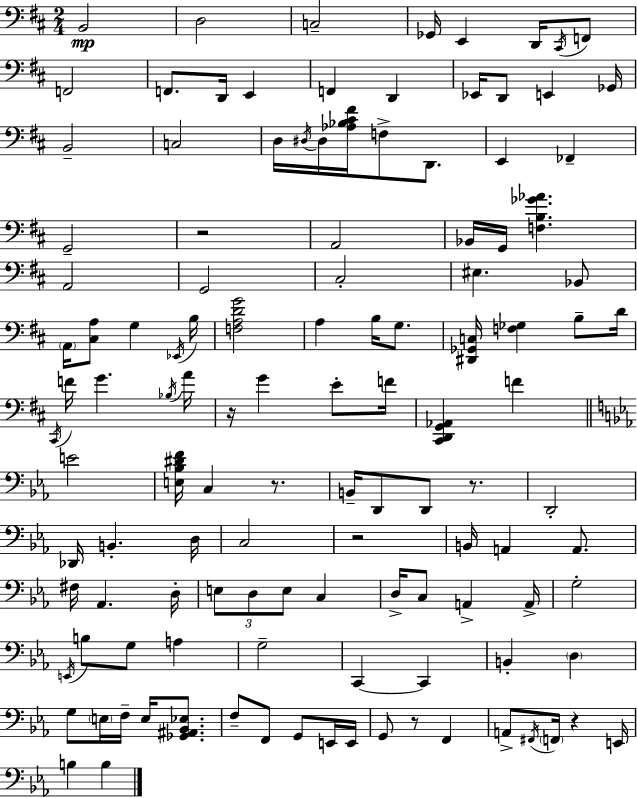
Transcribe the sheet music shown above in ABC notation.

X:1
T:
M:2/4
L:1/8
K:D clef=bass
!mp!B,,4 | D,4 | !tenuto!=C,4 | _G,,/2 E,,2 D,,/2 {/C,,/2} =F,, |
=F,,4 | =F,,3/2 D,,/2 E,,2 | =F,,2 D,,2 | _E,,/2 D,, =E,,2 _G,,/2 |
!tenuto!B,,4 | =C,4 | D,/2 {/^D,/2} ^D,/2 [_A,_B,CF]/2 !accent!=F, =D,,3/2 | E,,2 !tenuto!_F,,2 |
!tenuto!G,,4 | z4 | A,,4 | _B,,/2 G,,/2 [=F,=B,_G_A]3 |
A,,4 | G,,4 | .C,4 | ^E,3 _B,, |
A,,/2 [C,A,] G,2 {/_E,,/2} B,/2 | [=F,A,DG]4 | A,2 B,/2 G,3/2 | [^D,,_G,,=C,]/2 [=F,_G,]2 !tenuto!B, =D/2 |
{/C,,/2} =F/2 G3 {/_B,/2} A/2 | z/2 G2 .E =F/2 | [C,,D,,G,,_A,,]2 =F2 ||
K:Eb clef=bass
=E4 | [=E,B,^DF]/2 C,2 z3/2 | !tenuto!=B,,/2 D,, D,, z3/2 | .D,,4 |
_D,,/2 .=B,,3 =D,/2 | C,4 | z4 | =B,,/2 =A,,2 =A,,3/2 |
^F,/2 A,,3 .D,/2 | (3=E, D, =E, C,2 | !accent!D,/2 C, !accent!=A,,2 !accent!=A,,/2 | .G,4 |
{/=E,,/2} =B, G, =A,2 | !tenuto!G,4 | C,,2- C,,2 | .=B,,2 D,2 |
G, =E,/2 !tenuto!F,/2 =E,/2 [_G,,^A,,B,,_E,]3/2 | !tenuto!F, F,, G,, =E,,/2 =E,,/2 | G,, z F,,2 | !accent!=A,, {/^F,,/2} =F,,/2 z2 =E,,/2 |
=B,2 =B,2 |]